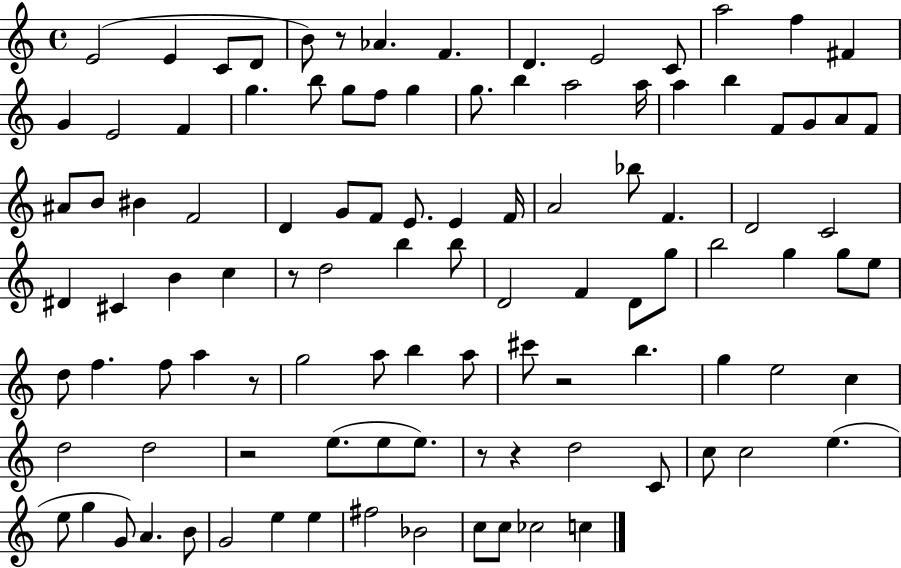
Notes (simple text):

E4/h E4/q C4/e D4/e B4/e R/e Ab4/q. F4/q. D4/q. E4/h C4/e A5/h F5/q F#4/q G4/q E4/h F4/q G5/q. B5/e G5/e F5/e G5/q G5/e. B5/q A5/h A5/s A5/q B5/q F4/e G4/e A4/e F4/e A#4/e B4/e B#4/q F4/h D4/q G4/e F4/e E4/e. E4/q F4/s A4/h Bb5/e F4/q. D4/h C4/h D#4/q C#4/q B4/q C5/q R/e D5/h B5/q B5/e D4/h F4/q D4/e G5/e B5/h G5/q G5/e E5/e D5/e F5/q. F5/e A5/q R/e G5/h A5/e B5/q A5/e C#6/e R/h B5/q. G5/q E5/h C5/q D5/h D5/h R/h E5/e. E5/e E5/e. R/e R/q D5/h C4/e C5/e C5/h E5/q. E5/e G5/q G4/e A4/q. B4/e G4/h E5/q E5/q F#5/h Bb4/h C5/e C5/e Cb5/h C5/q